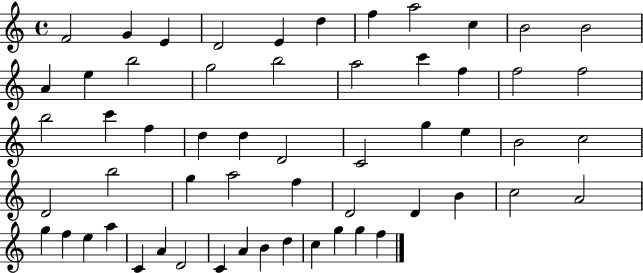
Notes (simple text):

F4/h G4/q E4/q D4/h E4/q D5/q F5/q A5/h C5/q B4/h B4/h A4/q E5/q B5/h G5/h B5/h A5/h C6/q F5/q F5/h F5/h B5/h C6/q F5/q D5/q D5/q D4/h C4/h G5/q E5/q B4/h C5/h D4/h B5/h G5/q A5/h F5/q D4/h D4/q B4/q C5/h A4/h G5/q F5/q E5/q A5/q C4/q A4/q D4/h C4/q A4/q B4/q D5/q C5/q G5/q G5/q F5/q